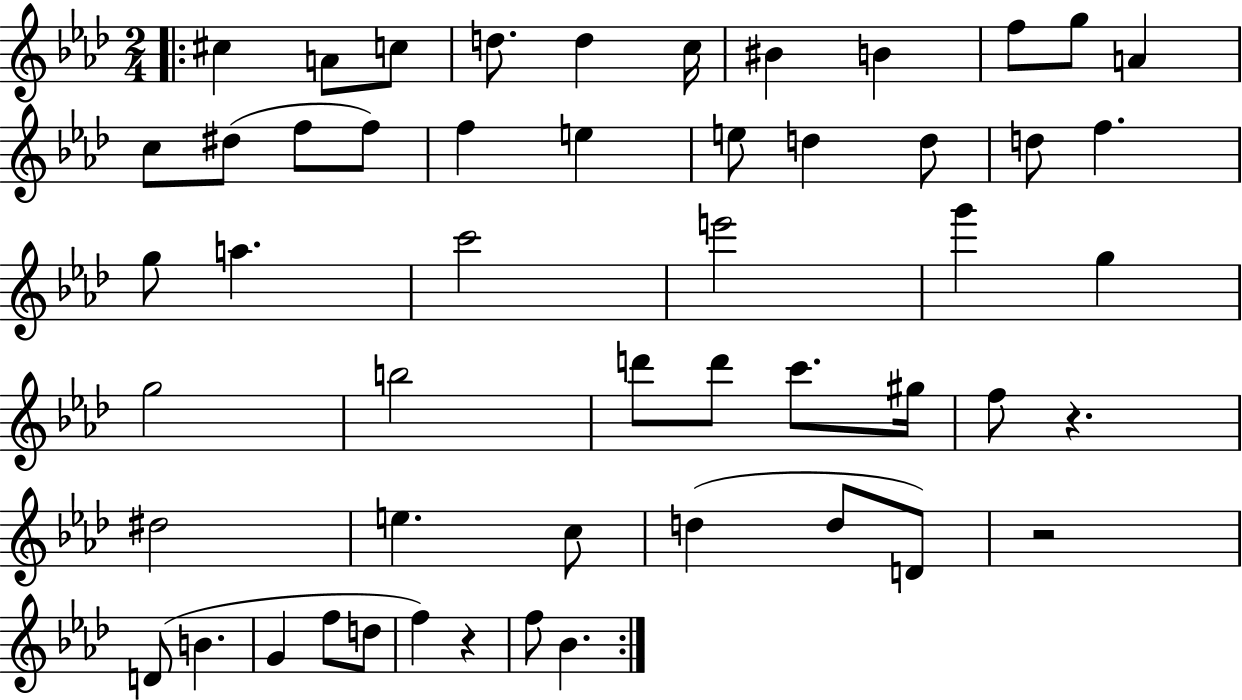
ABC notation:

X:1
T:
M:2/4
L:1/8
K:Ab
|: ^c2 =A =c | =d3/2 =d2 c/2 | ^B2 =B2 | f g =A2 |
c (^d f f) | f2 =e2 | =e =d2 =d | =d f3 |
g =a3 | c'4 | =e'4 | g'2 g2 |
g4 | =b4 | =d' =d' c'3/2 ^g/2 | f z3 |
^d4 | =e3 c | (=d2 =d =D) | z4 |
(=D =B3 | G2 f =d | f2) z2 | f B3 :|